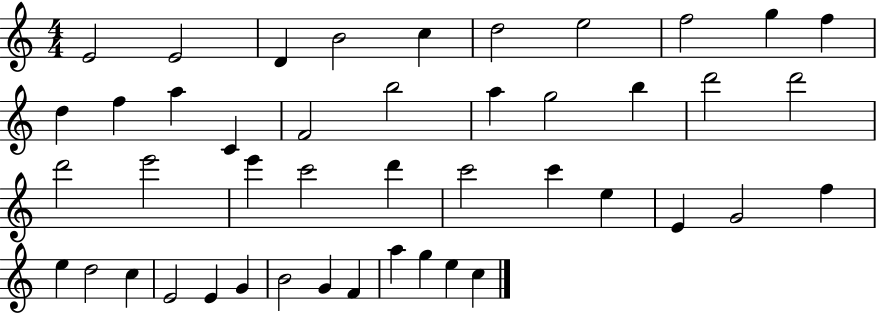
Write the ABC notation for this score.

X:1
T:
M:4/4
L:1/8
K:C
E4 E4 | D2 B4 c2 | d4 e4 | f4 g2 f2 |
d2 f2 a2 C2 | F4 b4 | a2 g4 b2 | d'4 d'4 |
d'4 e'4 | e'2 c'4 d'2 | c'4 c'2 e2 | E2 G4 f2 |
e2 d4 c2 | E4 E2 G2 | B4 G2 F2 | a2 g2 e2 c2 |]